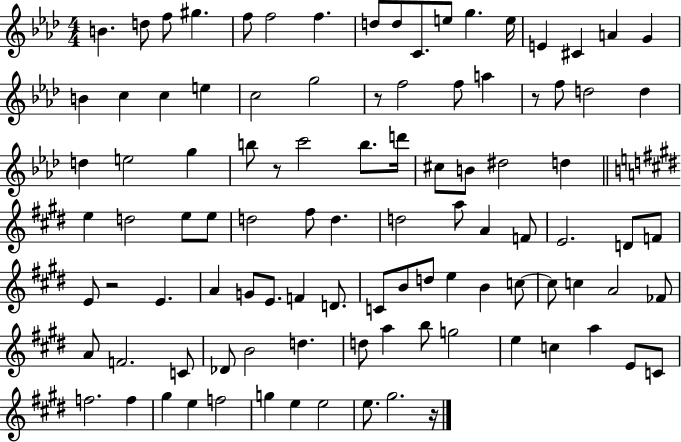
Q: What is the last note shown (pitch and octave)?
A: G#5